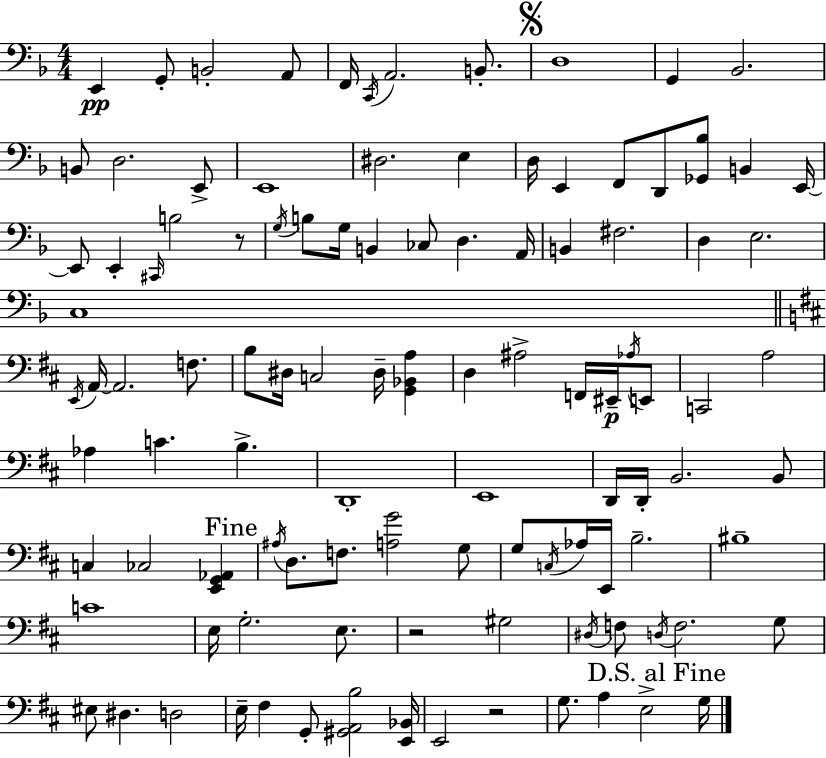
E2/q G2/e B2/h A2/e F2/s {C2/s} A2/h. B2/e. D3/w G2/q Bb2/h. B2/e D3/h. E2/e E2/w D#3/h. E3/q D3/s E2/q F2/e D2/e [Gb2,Bb3]/e B2/q E2/s E2/e E2/q {C#2/s} B3/h R/e {G3/s} B3/e G3/s B2/q Cb3/e D3/q. A2/s B2/q F#3/h. D3/q E3/h. C3/w {E2/s} A2/s A2/h. F3/e. B3/e D#3/s C3/h D#3/s [G2,Bb2,A3]/q D3/q A#3/h F2/s E#2/s {Ab3/s} E2/e C2/h A3/h Ab3/q C4/q. B3/q. D2/w E2/w D2/s D2/s B2/h. B2/e C3/q Cb3/h [E2,G2,Ab2]/q {A#3/s} D3/e. F3/e. [A3,G4]/h G3/e G3/e {C3/s} Ab3/s E2/s B3/h. B#3/w C4/w E3/s G3/h. E3/e. R/h G#3/h {D#3/s} F3/e {D3/s} F3/h. G3/e E#3/e D#3/q. D3/h E3/s F#3/q G2/e [G#2,A2,B3]/h [E2,Bb2]/s E2/h R/h G3/e. A3/q E3/h G3/s